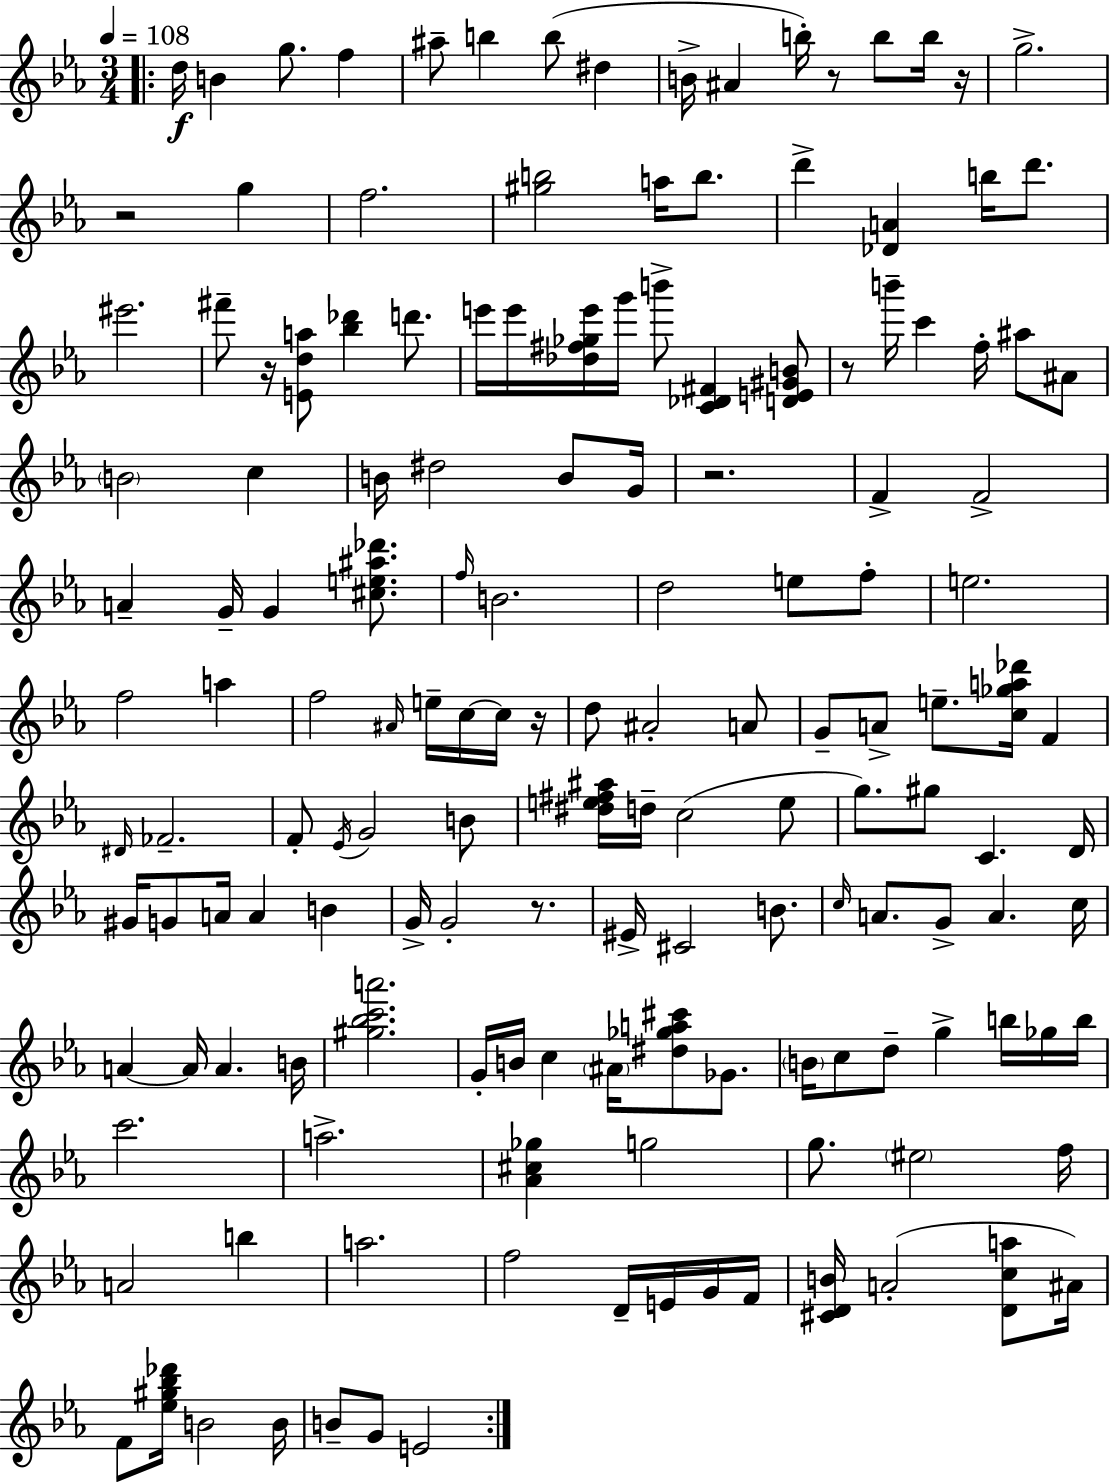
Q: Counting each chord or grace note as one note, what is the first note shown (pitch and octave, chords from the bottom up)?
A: D5